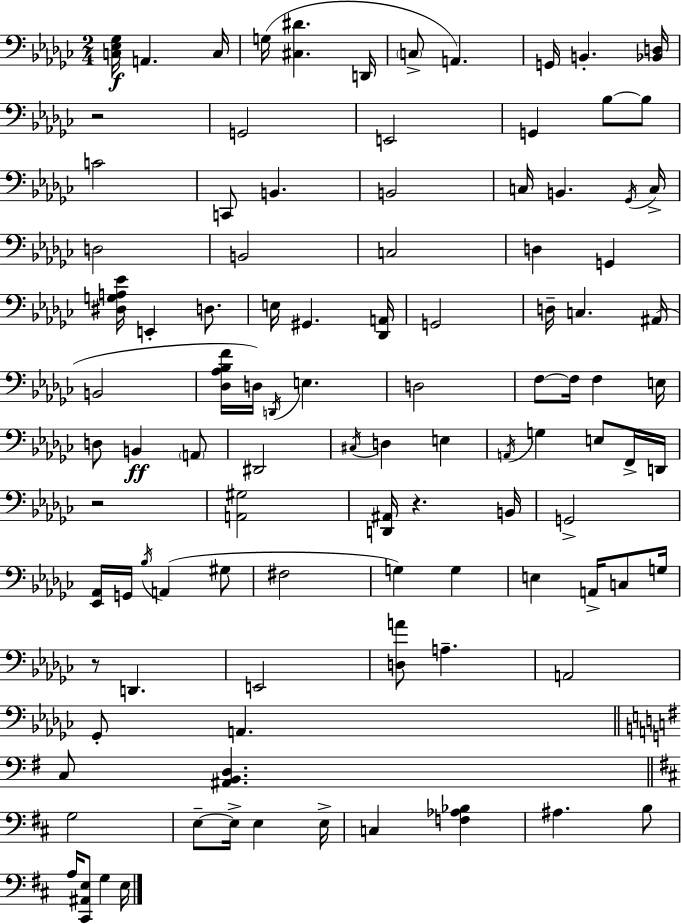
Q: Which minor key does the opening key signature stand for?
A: Eb minor